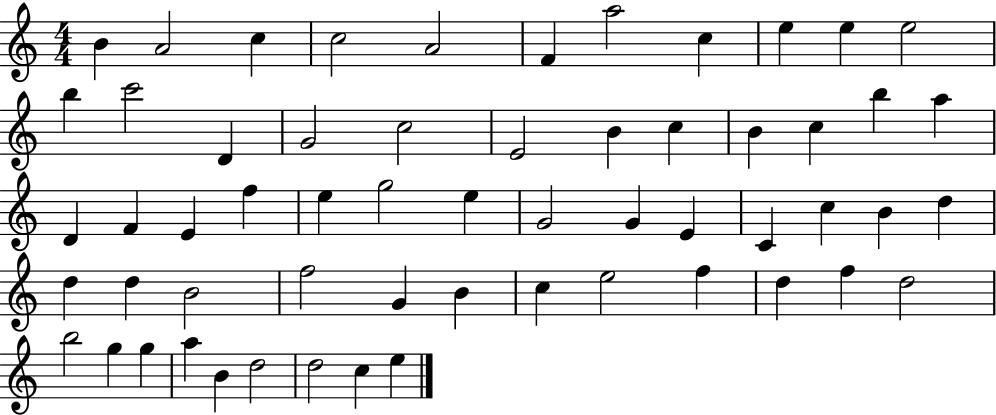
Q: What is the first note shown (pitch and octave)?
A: B4